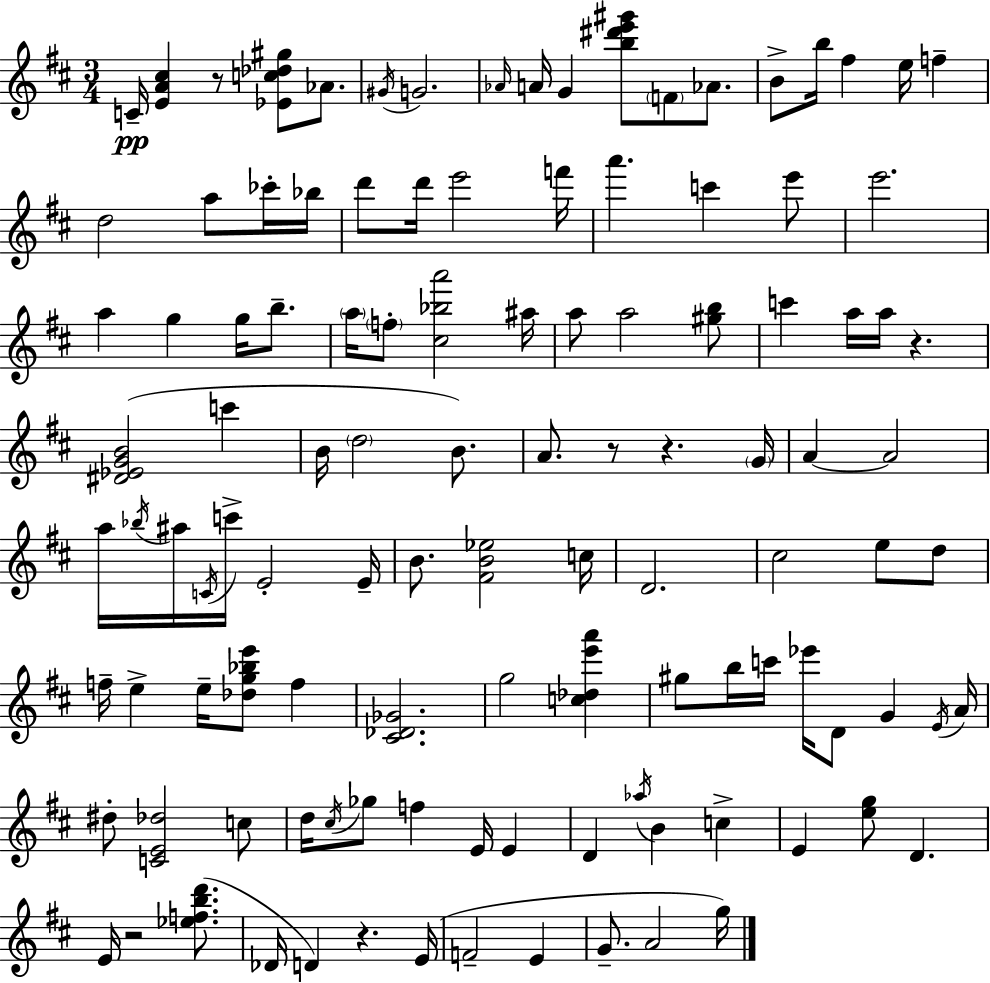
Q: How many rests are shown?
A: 6